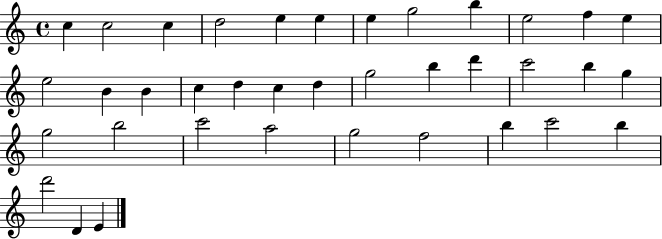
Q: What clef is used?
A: treble